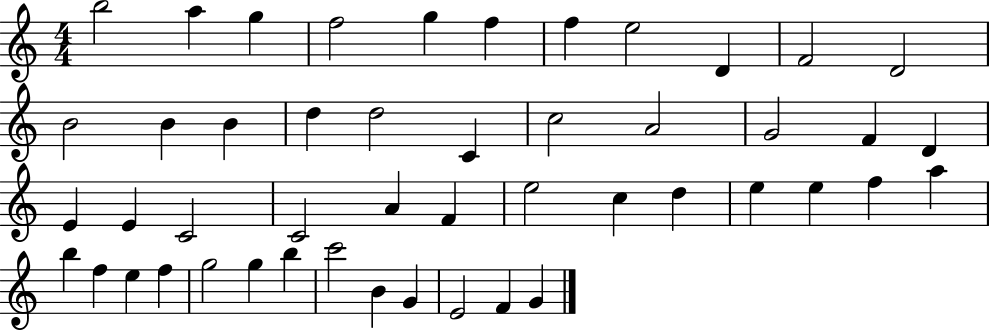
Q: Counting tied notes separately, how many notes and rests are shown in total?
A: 48